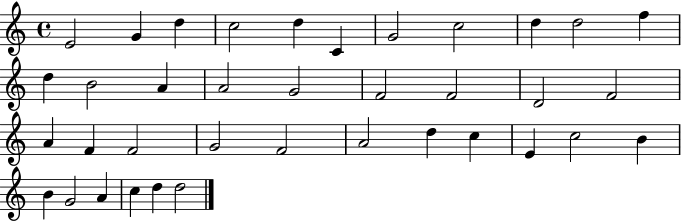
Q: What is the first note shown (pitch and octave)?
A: E4